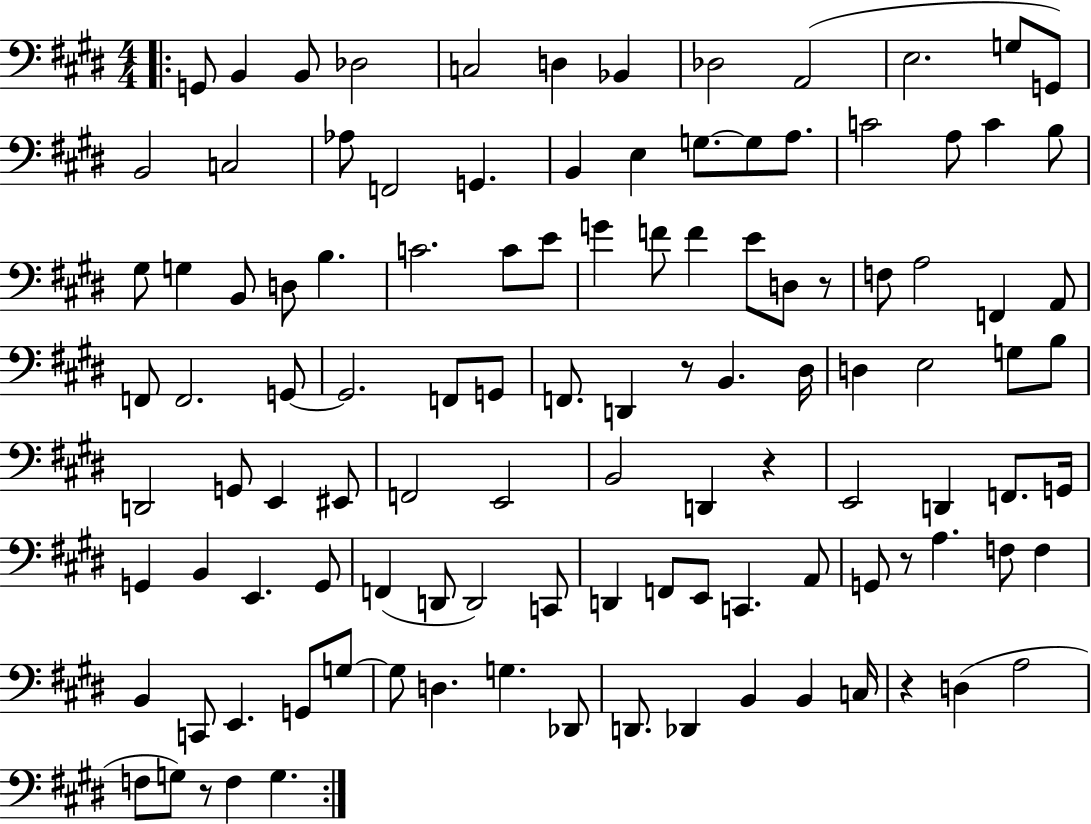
G2/e B2/q B2/e Db3/h C3/h D3/q Bb2/q Db3/h A2/h E3/h. G3/e G2/e B2/h C3/h Ab3/e F2/h G2/q. B2/q E3/q G3/e. G3/e A3/e. C4/h A3/e C4/q B3/e G#3/e G3/q B2/e D3/e B3/q. C4/h. C4/e E4/e G4/q F4/e F4/q E4/e D3/e R/e F3/e A3/h F2/q A2/e F2/e F2/h. G2/e G2/h. F2/e G2/e F2/e. D2/q R/e B2/q. D#3/s D3/q E3/h G3/e B3/e D2/h G2/e E2/q E#2/e F2/h E2/h B2/h D2/q R/q E2/h D2/q F2/e. G2/s G2/q B2/q E2/q. G2/e F2/q D2/e D2/h C2/e D2/q F2/e E2/e C2/q. A2/e G2/e R/e A3/q. F3/e F3/q B2/q C2/e E2/q. G2/e G3/e G3/e D3/q. G3/q. Db2/e D2/e. Db2/q B2/q B2/q C3/s R/q D3/q A3/h F3/e G3/e R/e F3/q G3/q.